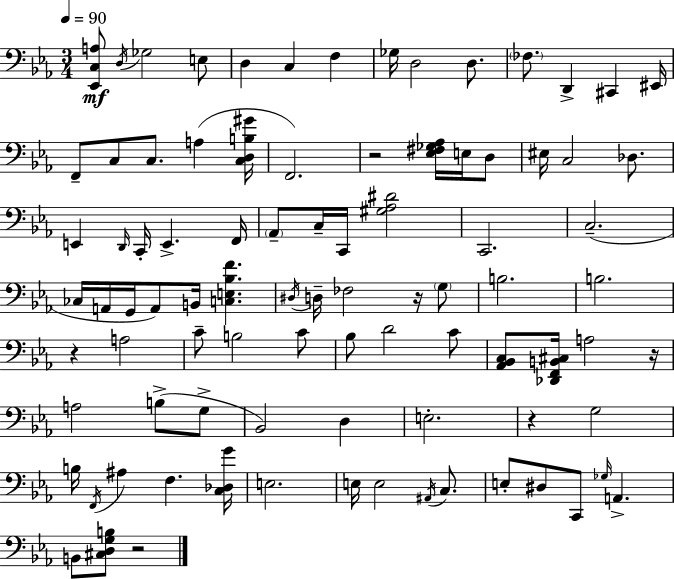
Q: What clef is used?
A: bass